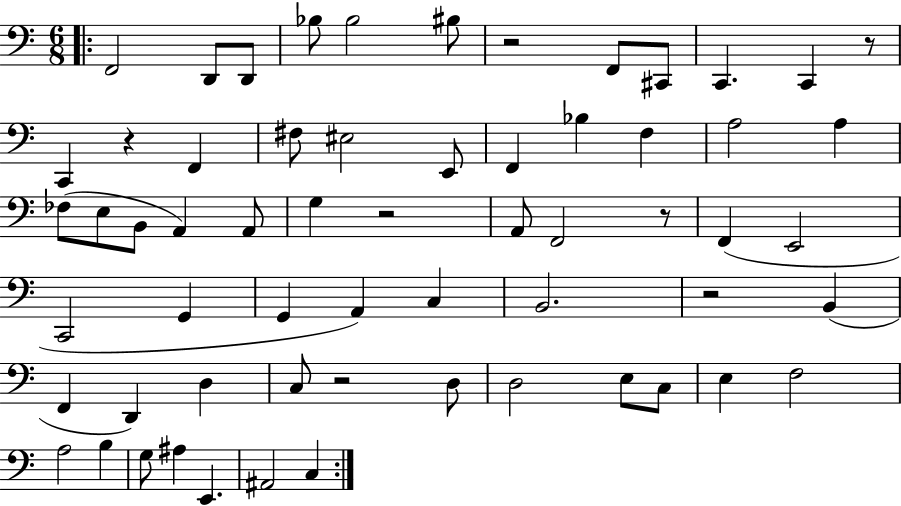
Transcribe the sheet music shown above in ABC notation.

X:1
T:
M:6/8
L:1/8
K:C clef=bass
|: F,,4 D,, D,, | _B, _B,4 ^B, | z4 F,, ^C,, | C,,3 C,,2 z |
C,,2 z2 F,,2 | ^F, ^E,4 =E,, | F,,2 _B,2 F,2 | A,4 A,2 |
(_F, E, B,, A,,2) A,, | G,2 z4 | A,, F,,4 z | (F,,2 E,,4 |
C,,4 G,,2 | G,,2 A,,2) C,2 | B,,6 | z4 (B,,2 |
F,,2 D,,2) D,2 | C, z4 D, | D,4 E, C, | E,2 F,4 |
A,4 B,2 | G, ^A,2 E,,3 | ^A,,4 C,2 :|